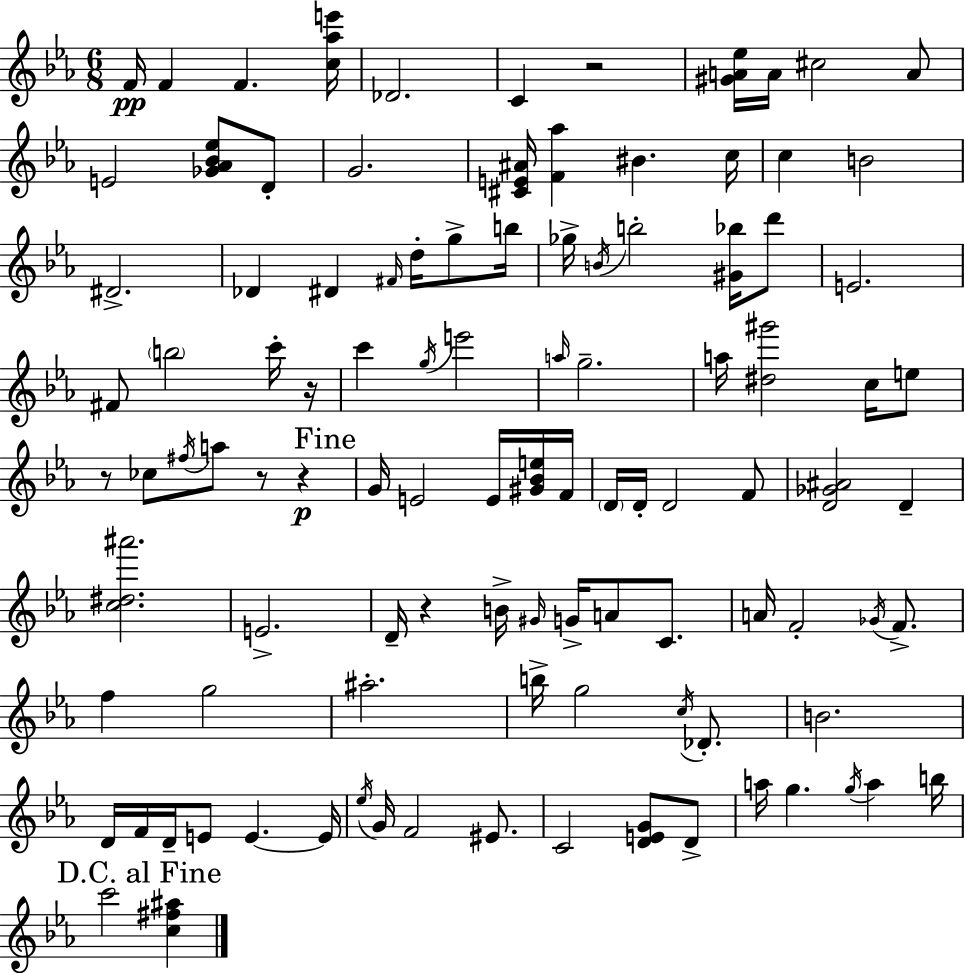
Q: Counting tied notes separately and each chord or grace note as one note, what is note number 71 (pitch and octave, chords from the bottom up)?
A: F4